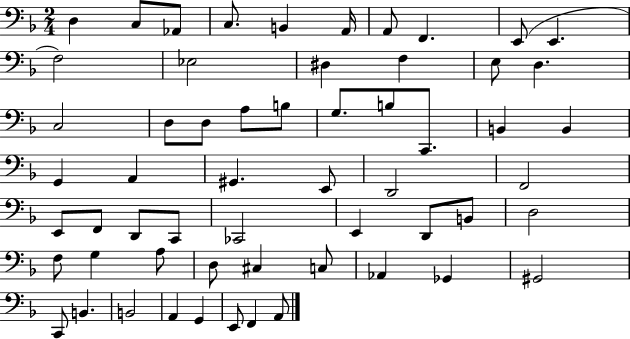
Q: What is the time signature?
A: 2/4